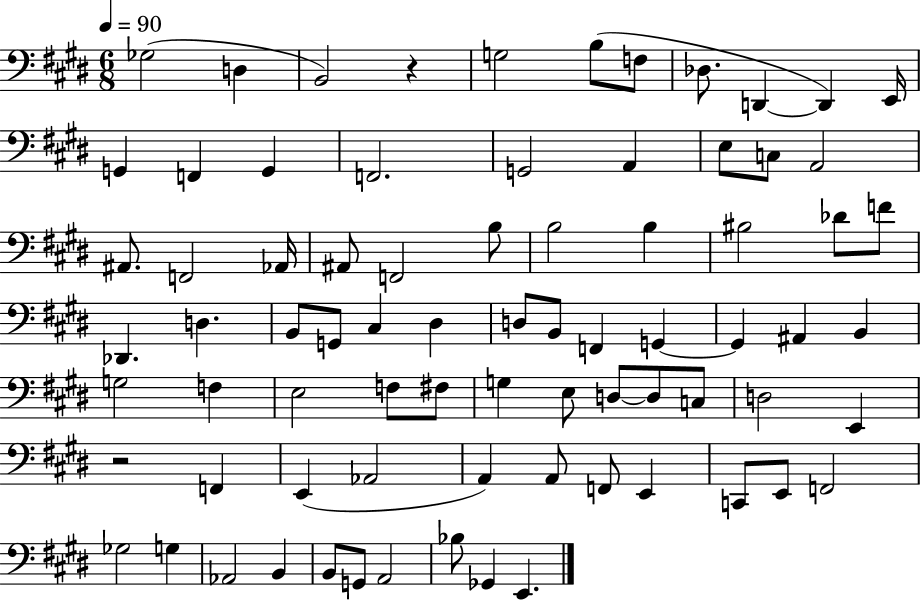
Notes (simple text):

Gb3/h D3/q B2/h R/q G3/h B3/e F3/e Db3/e. D2/q D2/q E2/s G2/q F2/q G2/q F2/h. G2/h A2/q E3/e C3/e A2/h A#2/e. F2/h Ab2/s A#2/e F2/h B3/e B3/h B3/q B#3/h Db4/e F4/e Db2/q. D3/q. B2/e G2/e C#3/q D#3/q D3/e B2/e F2/q G2/q G2/q A#2/q B2/q G3/h F3/q E3/h F3/e F#3/e G3/q E3/e D3/e D3/e C3/e D3/h E2/q R/h F2/q E2/q Ab2/h A2/q A2/e F2/e E2/q C2/e E2/e F2/h Gb3/h G3/q Ab2/h B2/q B2/e G2/e A2/h Bb3/e Gb2/q E2/q.